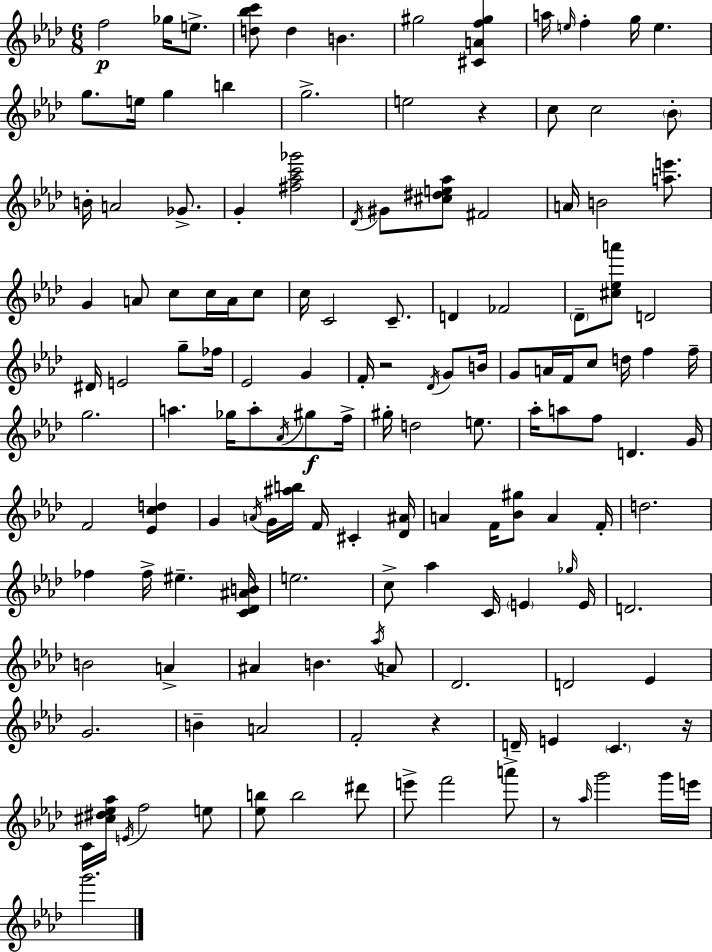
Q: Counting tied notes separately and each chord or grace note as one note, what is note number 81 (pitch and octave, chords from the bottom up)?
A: F4